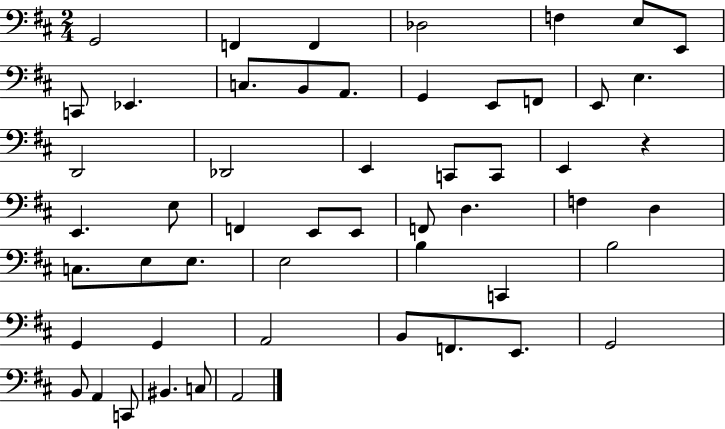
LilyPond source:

{
  \clef bass
  \numericTimeSignature
  \time 2/4
  \key d \major
  g,2 | f,4 f,4 | des2 | f4 e8 e,8 | \break c,8 ees,4. | c8. b,8 a,8. | g,4 e,8 f,8 | e,8 e4. | \break d,2 | des,2 | e,4 c,8 c,8 | e,4 r4 | \break e,4. e8 | f,4 e,8 e,8 | f,8 d4. | f4 d4 | \break c8. e8 e8. | e2 | b4 c,4 | b2 | \break g,4 g,4 | a,2 | b,8 f,8. e,8. | g,2 | \break b,8 a,4 c,8 | bis,4. c8 | a,2 | \bar "|."
}